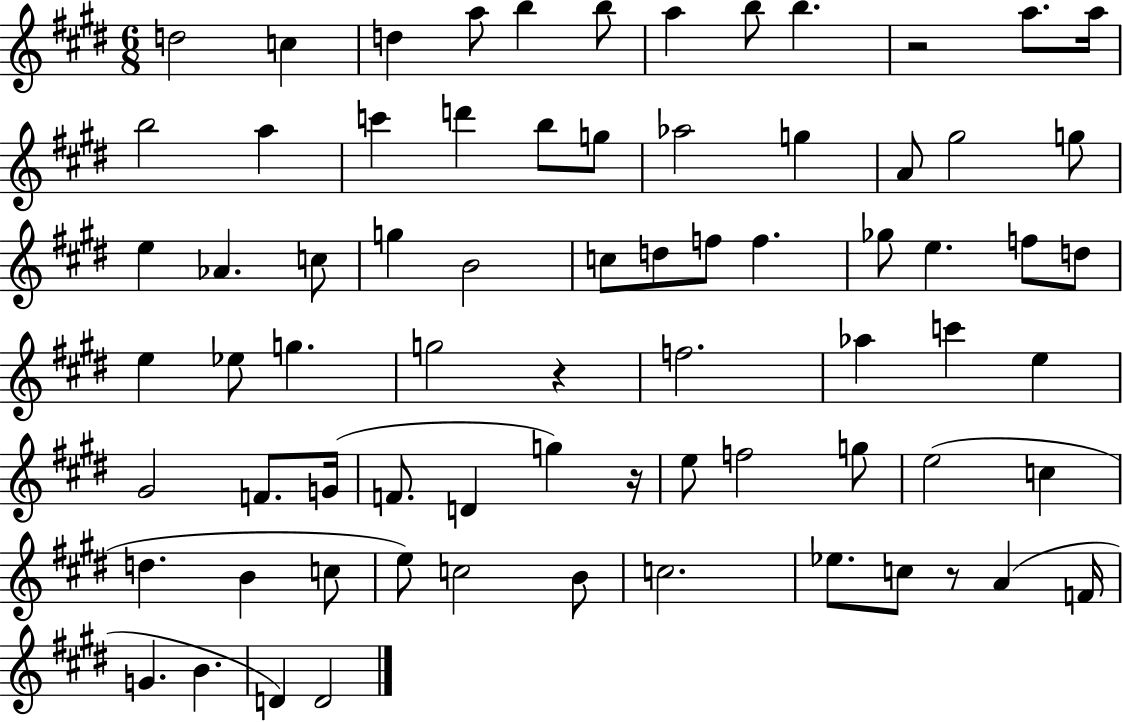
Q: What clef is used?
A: treble